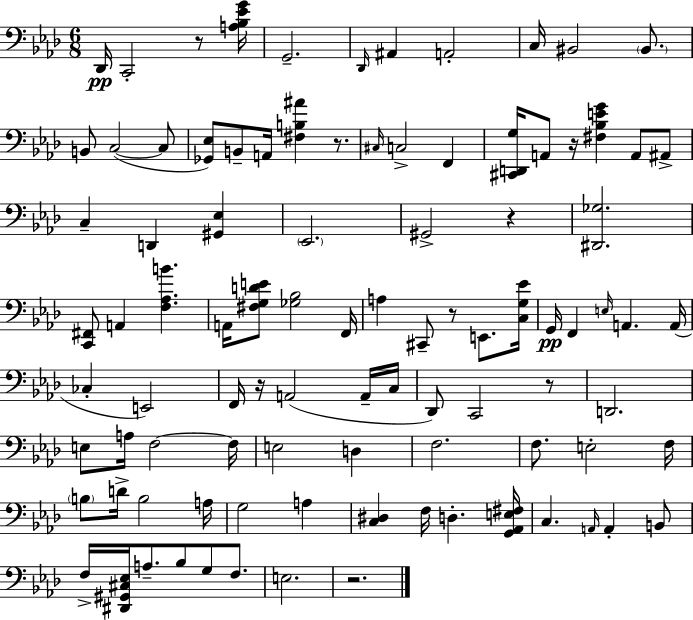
X:1
T:
M:6/8
L:1/8
K:Fm clef=bass
!pp!D,,/2 .C,,4 z [=A,B,EG]/2 | !tenuto!G,,6 | {D,,/2} ^A,,2 .=A,,4 | C,/2 ^B,,4 ^B,,3/2 |
=B,, (C,4- C, | [_G,,E,]) !tenuto!=B,, =A,,/2 [^F,=B,^A]2 z3/2 | {^C,/2} !accent!=C,4 F,,2 | [^C,,=D,,G,]/2 =A,, z/2 [^F,B,=EG]2 =A,, !accent!^A,, |
!tenuto!C,2 =D,,2 [^G,,E,]2 | E,,6 | !accent!^G,,4 z2 | [^D,,_G,]6 |
[C,,^F,,] =A,,2 [=F,_A,=B]3 | =A,,/2 [^F,G,=D=E] [_G,B,]4 =F,,/2 | =A,2 !tenuto!^C,, z =E,,3/2 [=C,G,_E]/2 | !pp!G,,/2 F,,2 {=E,/2} =A,,3 (=A,,/2 |
._C,2 =E,,4) | F,,/2 z/2 (=A,,4 !tenuto!=A,,/2 C,/2 | D,,) C,,4 z | =D,,6 |
=E, =A,/2 F,4- F,/2 | =E,4 =D,2 | F,6 | F,3/2 .=E,4 F,/2 |
=B, !accent!=D/2 =B,4 =A,/2 | G,4 =A,2 | [C,^D,]2 F,/2 .=D,3 [G,,A,,=E,^F,]/2 | C,3 {=A,,/2} .=A,,2 =B,, |
!accent!F,/2 [^D,,^G,,^C,E,]/2 !tenuto!=A,3/2 B, =G, F,3/2 | =E,6 | z6 |]